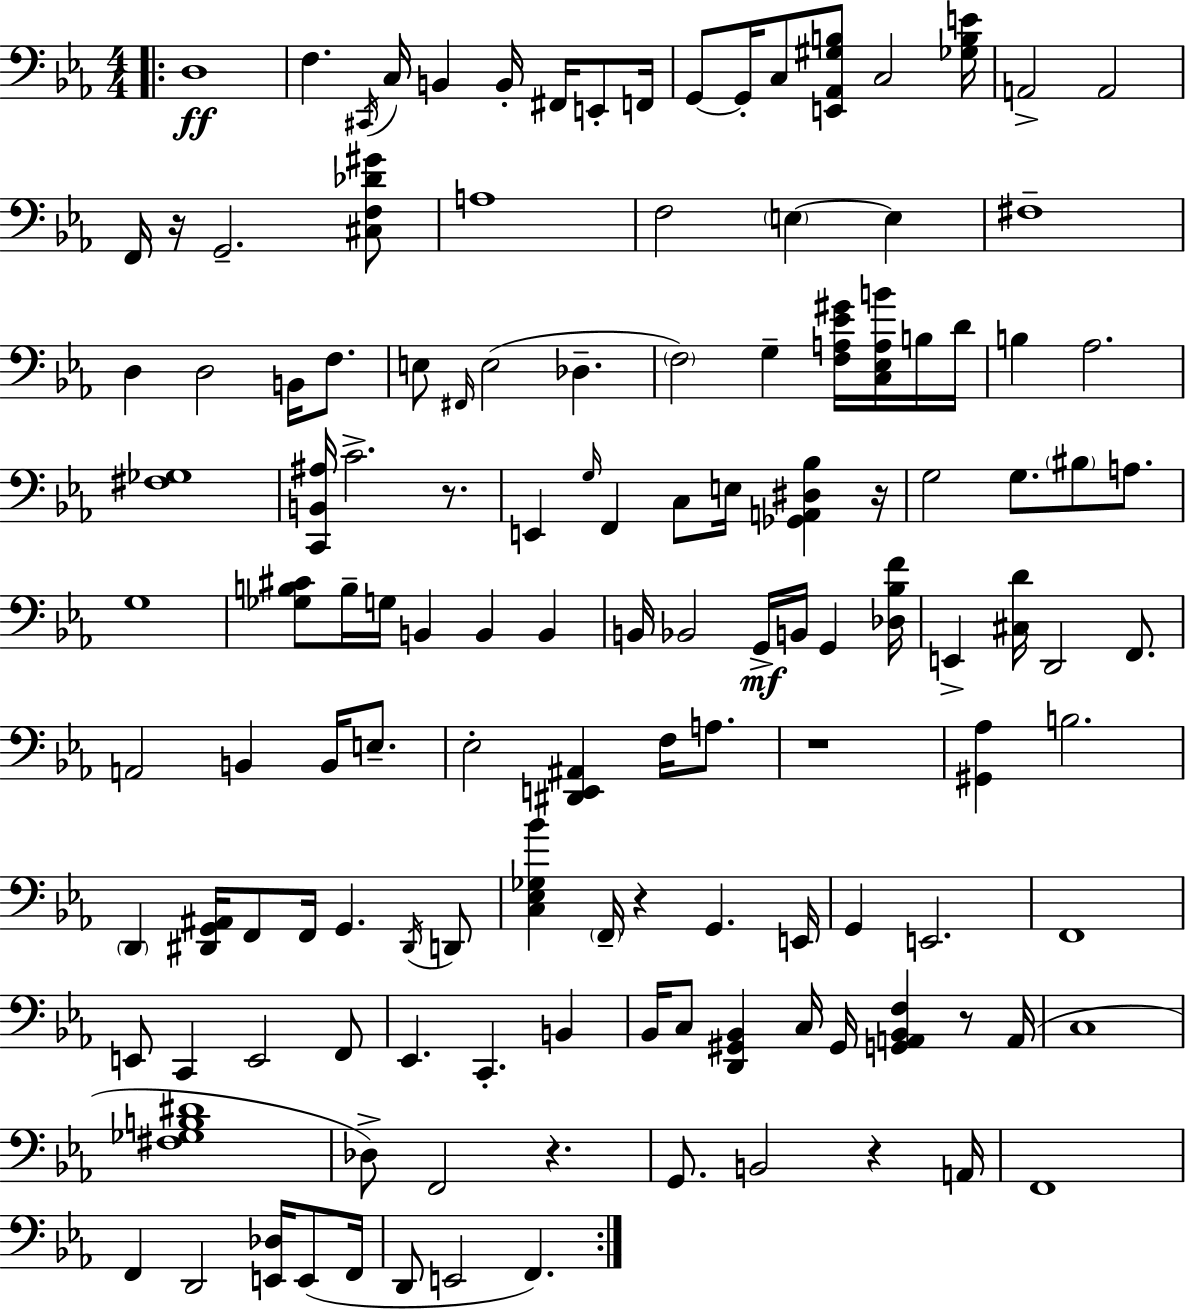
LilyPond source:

{
  \clef bass
  \numericTimeSignature
  \time 4/4
  \key ees \major
  \repeat volta 2 { \bar ".|:" d1\ff | f4. \acciaccatura { cis,16 } c16 b,4 b,16-. fis,16 e,8-. f,16 | g,8~ g,16-. c8 <e, aes, gis b>8 c2 <ges b e'>16 | a,2-> a,2 | \break f,16 r16 g,2.-- <cis f des' gis'>8 | a1 | f2 \parenthesize e4~ e4 | fis1-- | \break d4 d2 b,16 f8. | e8 \grace { fis,16 }( e2 des4.-- | \parenthesize f2) g4-- <f a ees' gis'>16 <c ees a b'>16 b16 d'16 | b4 aes2. | \break <fis ges>1 | <c, b, ais>16 c'2.-> r8. | e,4 \grace { g16 } f,4 c8 e16 <ges, a, dis bes>4 r16 | g2 g8. \parenthesize bis8 a8. | \break g1 | <ges b cis'>8 b16-- g16 b,4 b,4 b,4 | b,16 bes,2 g,16->\mf b,16 g,4 <des bes f'>16 | e,4-> <cis d'>16 d,2 f,8. | \break a,2 b,4 b,16 e8.-- | ees2-. <dis, e, ais,>4 f16 a8. | r1 | <gis, aes>4 b2. | \break \parenthesize d,4 <dis, g, ais,>16 f,8 f,16 g,4. \acciaccatura { dis,16 } d,8 | <c ees ges bes'>4 \parenthesize f,16-- r4 g,4. e,16 | g,4 e,2. | f,1 | \break e,8 c,4 e,2 f,8 | ees,4. c,4.-. b,4 | bes,16 c8 <d, gis, bes,>4 c16 gis,16 <g, a, bes, f>4 r8 a,16( | c1 | \break <fis ges b dis'>1 | des8->) f,2 r4. | g,8. b,2 r4 a,16 | f,1 | \break f,4 d,2 <e, des>16 e,8( f,16 | d,8 e,2 f,4.) | }
}